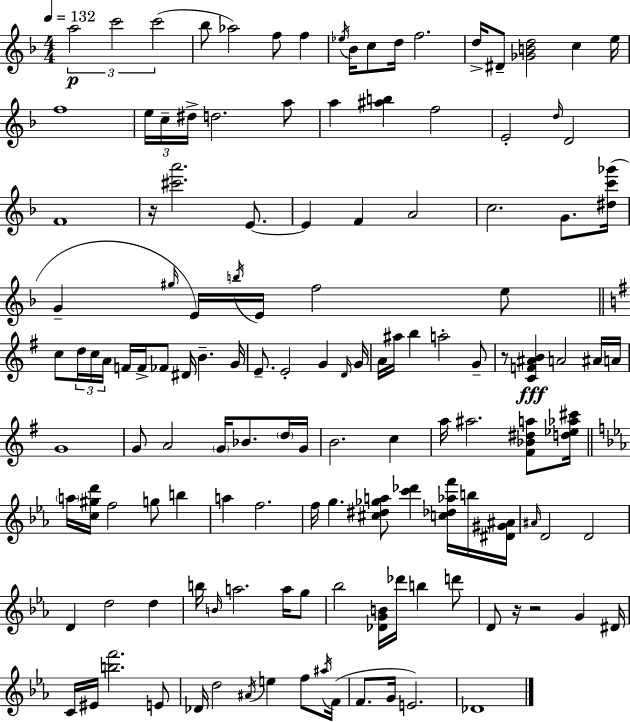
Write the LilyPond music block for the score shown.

{
  \clef treble
  \numericTimeSignature
  \time 4/4
  \key d \minor
  \tempo 4 = 132
  \tuplet 3/2 { a''2\p c'''2 c'''2( } | bes''8 aes''2) f''8 f''4 | \acciaccatura { ees''16 } bes'16 c''8 d''16 f''2. | d''16-> dis'8-- <ges' b' d''>2 c''4 e''16 | \break f''1 | \tuplet 3/2 { e''16 c''16-- dis''16-> } d''2. a''8 | a''4 <ais'' b''>4 f''2 | e'2-. \grace { d''16 } d'2 | \break f'1 | r16 <cis''' a'''>2. e'8.~ | e'4 f'4 a'2 | c''2. g'8. <dis'' c''' ges'''>16( | \break g'4-- \grace { gis''16 }) e'16 \acciaccatura { b''16 } e'16 f''2 e''8 | \bar "||" \break \key g \major c''8 \tuplet 3/2 { d''16 c''16 a'16 } f'16 f'16-> fes'8 dis'16 b'4.-- g'16 | e'8.-- e'2-. g'4 \grace { d'16 } g'16 | a'16 ais''16 b''4 a''2-. g'8-- | r8 <c' f' ais' b'>4\fff a'2 ais'16 a'16 | \break g'1 | g'8 a'2 \parenthesize g'16 bes'8. \parenthesize d''16 g'16 | b'2. c''4 | a''16 ais''2. <fis' bes' dis'' a''>8 <d'' ees'' aes'' cis'''>16 | \break \bar "||" \break \key ees \major \parenthesize a''16 <c'' gis'' d'''>16 f''2 g''8 b''4 | a''4 f''2. | f''16 g''4. <cis'' dis'' ges'' a''>8 <c''' des'''>4 <c'' des'' aes'' f'''>16 b''16 <dis' gis' ais'>16 | \grace { ais'16 } d'2 d'2 | \break d'4 d''2 d''4 | b''16 \grace { b'16 } a''2. a''16 g''8 | bes''2 <des' g' b'>16 des'''16 b''4 d'''8 | d'8 r16 r2 g'4 dis'16 | \break c'16 eis'16 <b'' f'''>2. e'8 | des'16 d''2 \acciaccatura { ais'16 } e''4 f''8 \acciaccatura { ais''16 } f'16( | f'8. g'16 e'2.) | des'1 | \break \bar "|."
}